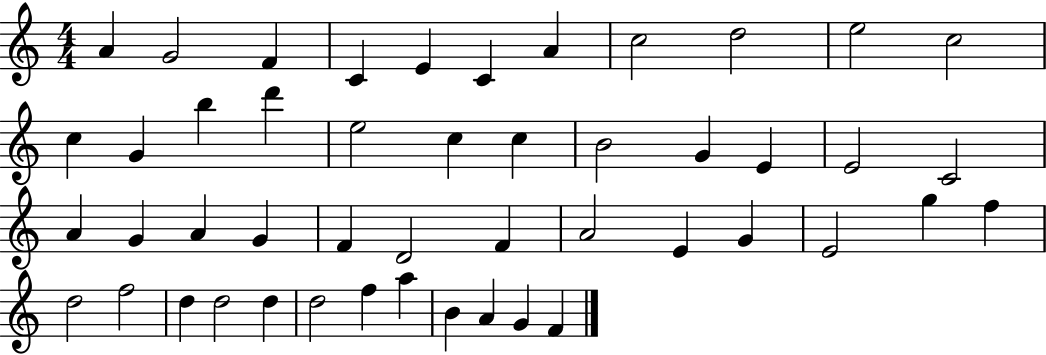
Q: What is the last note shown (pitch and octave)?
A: F4